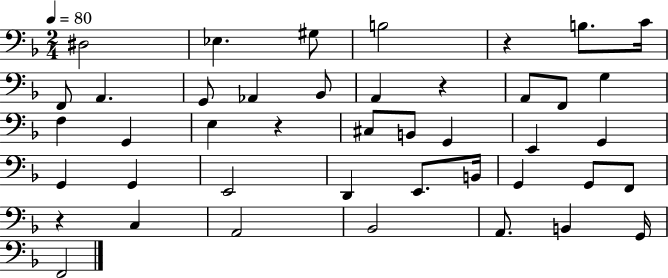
D#3/h Eb3/q. G#3/e B3/h R/q B3/e. C4/s F2/e A2/q. G2/e Ab2/q Bb2/e A2/q R/q A2/e F2/e G3/q F3/q G2/q E3/q R/q C#3/e B2/e G2/q E2/q G2/q G2/q G2/q E2/h D2/q E2/e. B2/s G2/q G2/e F2/e R/q C3/q A2/h Bb2/h A2/e. B2/q G2/s F2/h